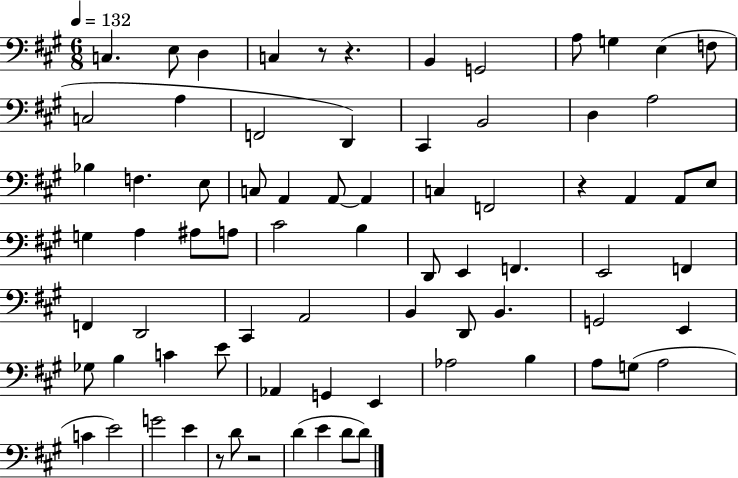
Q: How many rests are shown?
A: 5